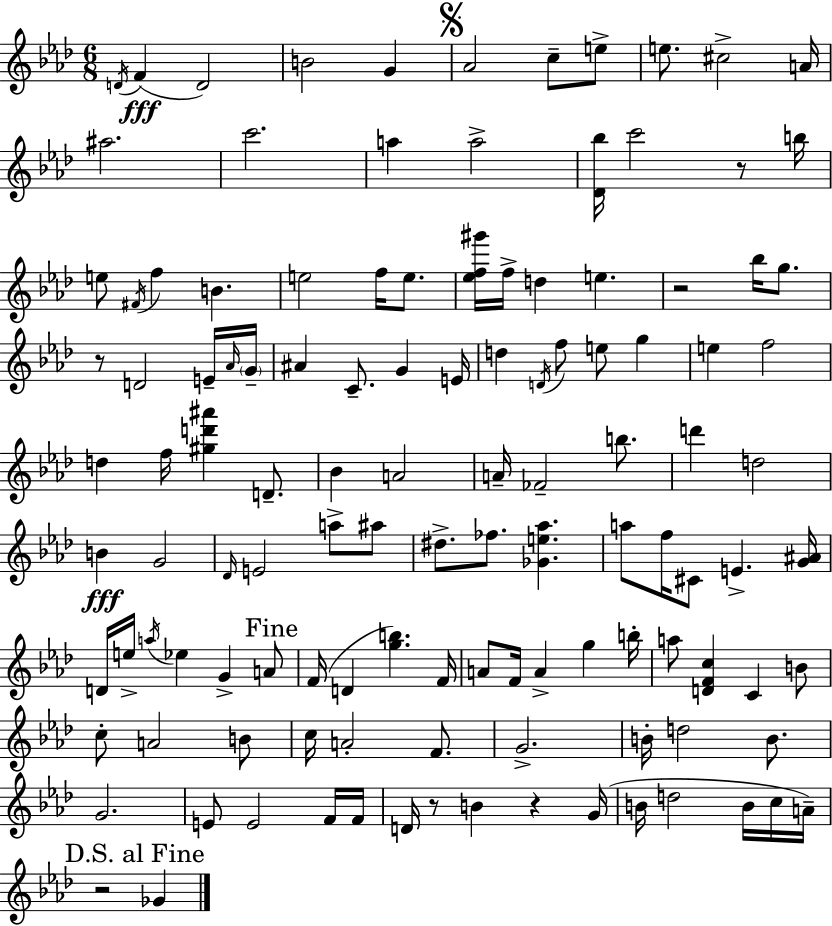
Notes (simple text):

{D4/s} F4/q D4/h B4/h G4/q Ab4/h C5/e E5/e E5/e. C#5/h A4/s A#5/h. C6/h. A5/q A5/h [Db4,Bb5]/s C6/h R/e B5/s E5/e {F#4/s} F5/q B4/q. E5/h F5/s E5/e. [Eb5,F5,G#6]/s F5/s D5/q E5/q. R/h Bb5/s G5/e. R/e D4/h E4/s {Ab4/s} G4/s A#4/q C4/e. G4/q E4/s D5/q {D4/s} F5/e E5/e G5/q E5/q F5/h D5/q F5/s [G#5,D6,A#6]/q D4/e. Bb4/q A4/h A4/s Fb4/h B5/e. D6/q D5/h B4/q G4/h {Db4/s} E4/h A5/e A#5/e D#5/e. Fb5/e. [Gb4,E5,Ab5]/q. A5/e F5/s C#4/e E4/q. [G4,A#4]/s D4/s E5/s {A5/s} Eb5/q G4/q A4/e F4/s D4/q [G5,B5]/q. F4/s A4/e F4/s A4/q G5/q B5/s A5/e [D4,F4,C5]/q C4/q B4/e C5/e A4/h B4/e C5/s A4/h F4/e. G4/h. B4/s D5/h B4/e. G4/h. E4/e E4/h F4/s F4/s D4/s R/e B4/q R/q G4/s B4/s D5/h B4/s C5/s A4/s R/h Gb4/q